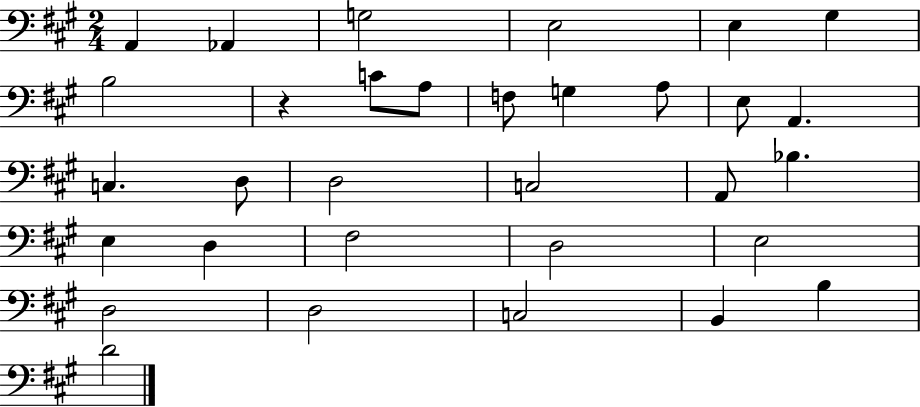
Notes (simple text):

A2/q Ab2/q G3/h E3/h E3/q G#3/q B3/h R/q C4/e A3/e F3/e G3/q A3/e E3/e A2/q. C3/q. D3/e D3/h C3/h A2/e Bb3/q. E3/q D3/q F#3/h D3/h E3/h D3/h D3/h C3/h B2/q B3/q D4/h